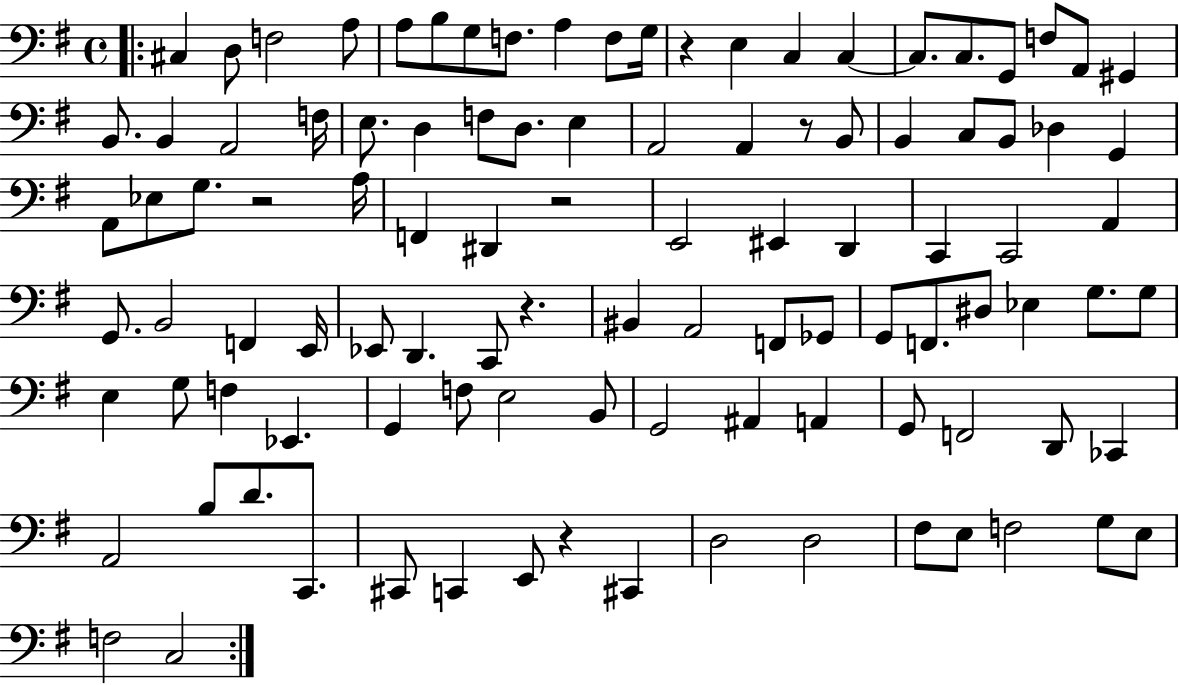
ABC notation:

X:1
T:
M:C
L:1/8
K:G clef=bass
|: ^C,2 D, =F,4 A, | A, B, G, =F,3/2 A,2 =F, G,/2 | z2 E,2 C,2 C,2- | C,3/2 C,3/2 G,, =F, A,, ^G,,2 |
B,,3/2 B,,2 A,,4 =F,/2 | E,3/2 D,2 =F, D,3/2 E,2 | A,,4 A,,2 z B,, | B,,2 C, B,, _D,2 G,,2 |
A,, _E, G,3/2 z4 A,/2 | =F,,2 ^D,,2 z4 | E,,4 ^E,,2 D,,2 | C,,2 C,,4 A,,2 |
G,,3/2 B,,4 =F,,2 E,,/2 | _E,, D,,3 C,, z3 | ^B,,2 A,,4 =F,, _G,, | G,, =F,,3/2 ^D, _E,2 G,3/2 G, |
E,2 G, =F,2 _E,,3 | G,,2 =F, E,4 B,, | G,,4 ^A,,2 =A,,2 | G,, =F,,4 D,, _C,,2 |
A,,4 B, D3/2 C,,3/2 | ^C,, =C,,2 E,, z2 ^C,,2 | D,4 D,4 | F, E, =F,4 G, E, |
=F,4 C,4 :|